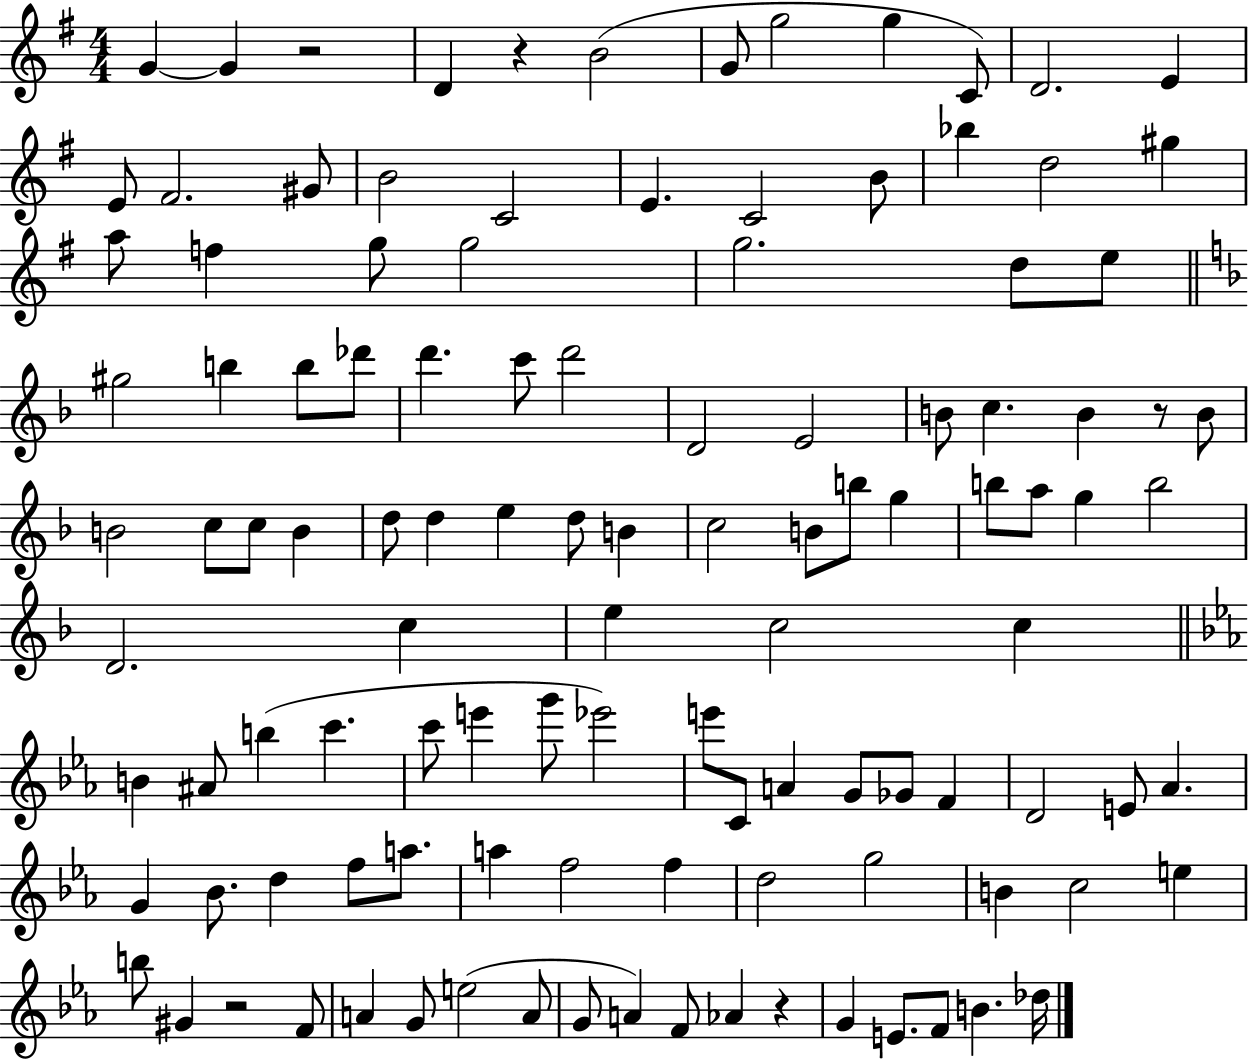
{
  \clef treble
  \numericTimeSignature
  \time 4/4
  \key g \major
  g'4~ g'4 r2 | d'4 r4 b'2( | g'8 g''2 g''4 c'8) | d'2. e'4 | \break e'8 fis'2. gis'8 | b'2 c'2 | e'4. c'2 b'8 | bes''4 d''2 gis''4 | \break a''8 f''4 g''8 g''2 | g''2. d''8 e''8 | \bar "||" \break \key f \major gis''2 b''4 b''8 des'''8 | d'''4. c'''8 d'''2 | d'2 e'2 | b'8 c''4. b'4 r8 b'8 | \break b'2 c''8 c''8 b'4 | d''8 d''4 e''4 d''8 b'4 | c''2 b'8 b''8 g''4 | b''8 a''8 g''4 b''2 | \break d'2. c''4 | e''4 c''2 c''4 | \bar "||" \break \key ees \major b'4 ais'8 b''4( c'''4. | c'''8 e'''4 g'''8 ees'''2) | e'''8 c'8 a'4 g'8 ges'8 f'4 | d'2 e'8 aes'4. | \break g'4 bes'8. d''4 f''8 a''8. | a''4 f''2 f''4 | d''2 g''2 | b'4 c''2 e''4 | \break b''8 gis'4 r2 f'8 | a'4 g'8 e''2( a'8 | g'8 a'4) f'8 aes'4 r4 | g'4 e'8. f'8 b'4. des''16 | \break \bar "|."
}